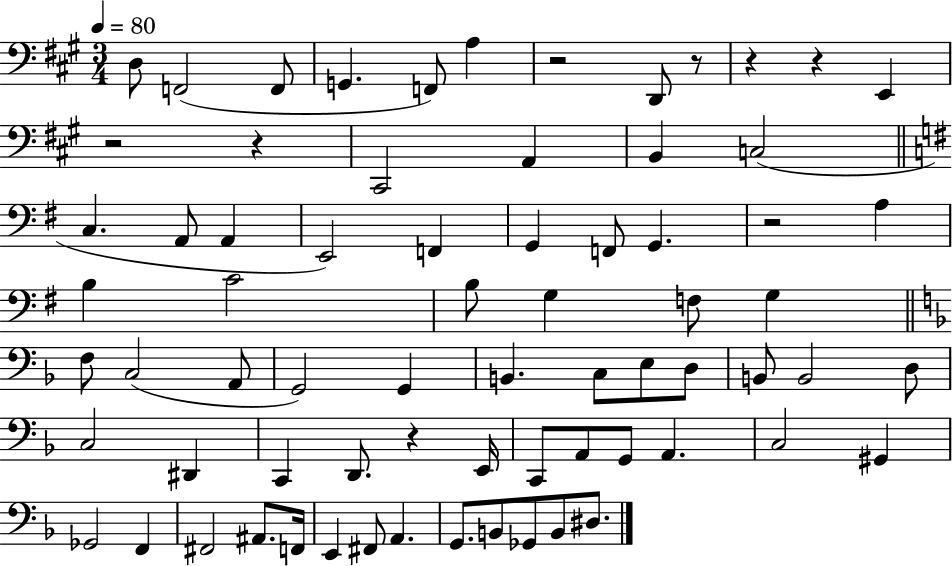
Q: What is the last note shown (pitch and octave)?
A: D#3